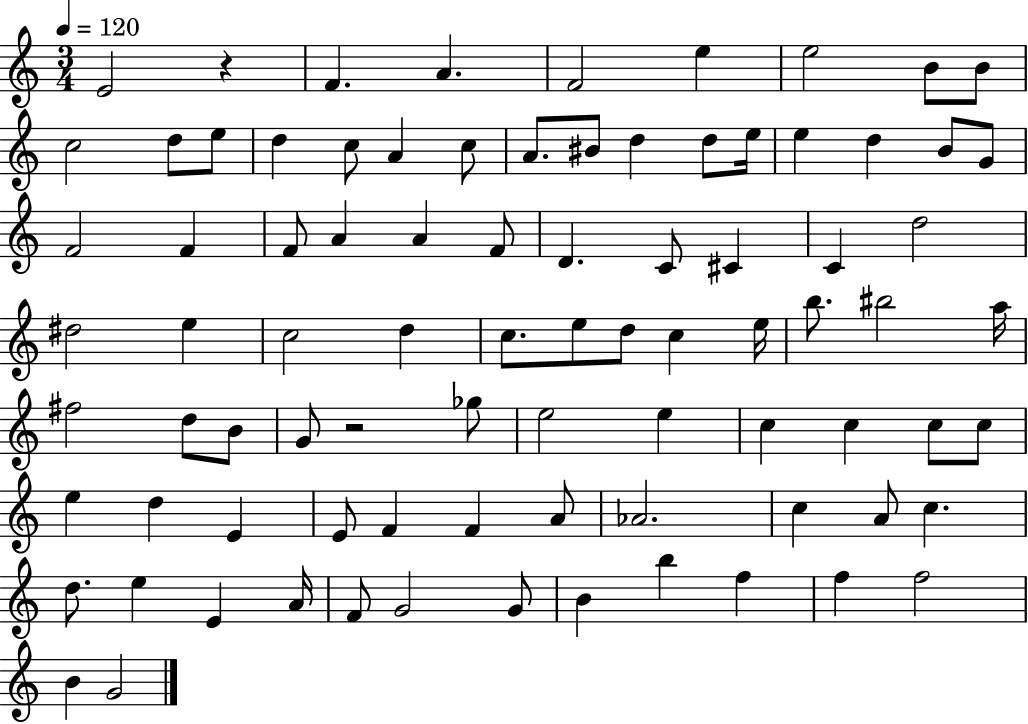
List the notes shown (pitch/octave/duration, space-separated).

E4/h R/q F4/q. A4/q. F4/h E5/q E5/h B4/e B4/e C5/h D5/e E5/e D5/q C5/e A4/q C5/e A4/e. B#4/e D5/q D5/e E5/s E5/q D5/q B4/e G4/e F4/h F4/q F4/e A4/q A4/q F4/e D4/q. C4/e C#4/q C4/q D5/h D#5/h E5/q C5/h D5/q C5/e. E5/e D5/e C5/q E5/s B5/e. B#5/h A5/s F#5/h D5/e B4/e G4/e R/h Gb5/e E5/h E5/q C5/q C5/q C5/e C5/e E5/q D5/q E4/q E4/e F4/q F4/q A4/e Ab4/h. C5/q A4/e C5/q. D5/e. E5/q E4/q A4/s F4/e G4/h G4/e B4/q B5/q F5/q F5/q F5/h B4/q G4/h